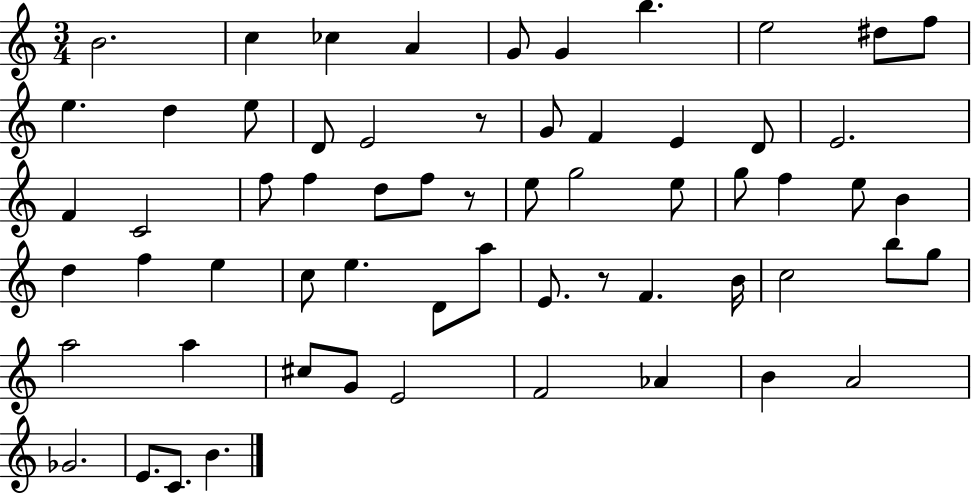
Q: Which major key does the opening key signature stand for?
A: C major